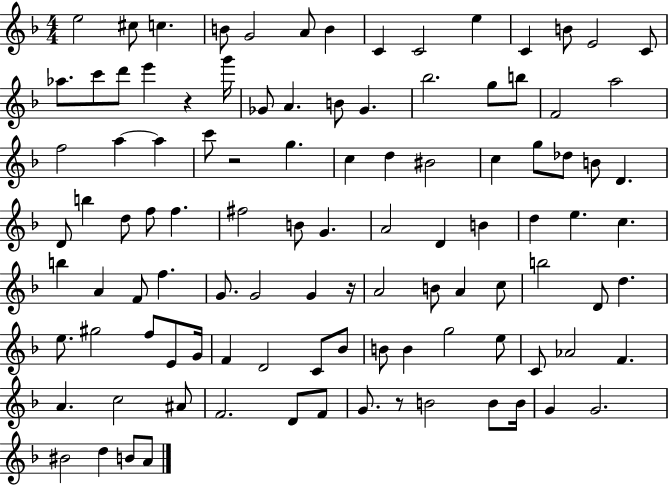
{
  \clef treble
  \numericTimeSignature
  \time 4/4
  \key f \major
  e''2 cis''8 c''4. | b'8 g'2 a'8 b'4 | c'4 c'2 e''4 | c'4 b'8 e'2 c'8 | \break aes''8. c'''8 d'''8 e'''4 r4 g'''16 | ges'8 a'4. b'8 ges'4. | bes''2. g''8 b''8 | f'2 a''2 | \break f''2 a''4~ a''4 | c'''8 r2 g''4. | c''4 d''4 bis'2 | c''4 g''8 des''8 b'8 d'4. | \break d'8 b''4 d''8 f''8 f''4. | fis''2 b'8 g'4. | a'2 d'4 b'4 | d''4 e''4. c''4. | \break b''4 a'4 f'8 f''4. | g'8. g'2 g'4 r16 | a'2 b'8 a'4 c''8 | b''2 d'8 d''4. | \break e''8. gis''2 f''8 e'8 g'16 | f'4 d'2 c'8 bes'8 | b'8 b'4 g''2 e''8 | c'8 aes'2 f'4. | \break a'4. c''2 ais'8 | f'2. d'8 f'8 | g'8. r8 b'2 b'8 b'16 | g'4 g'2. | \break bis'2 d''4 b'8 a'8 | \bar "|."
}